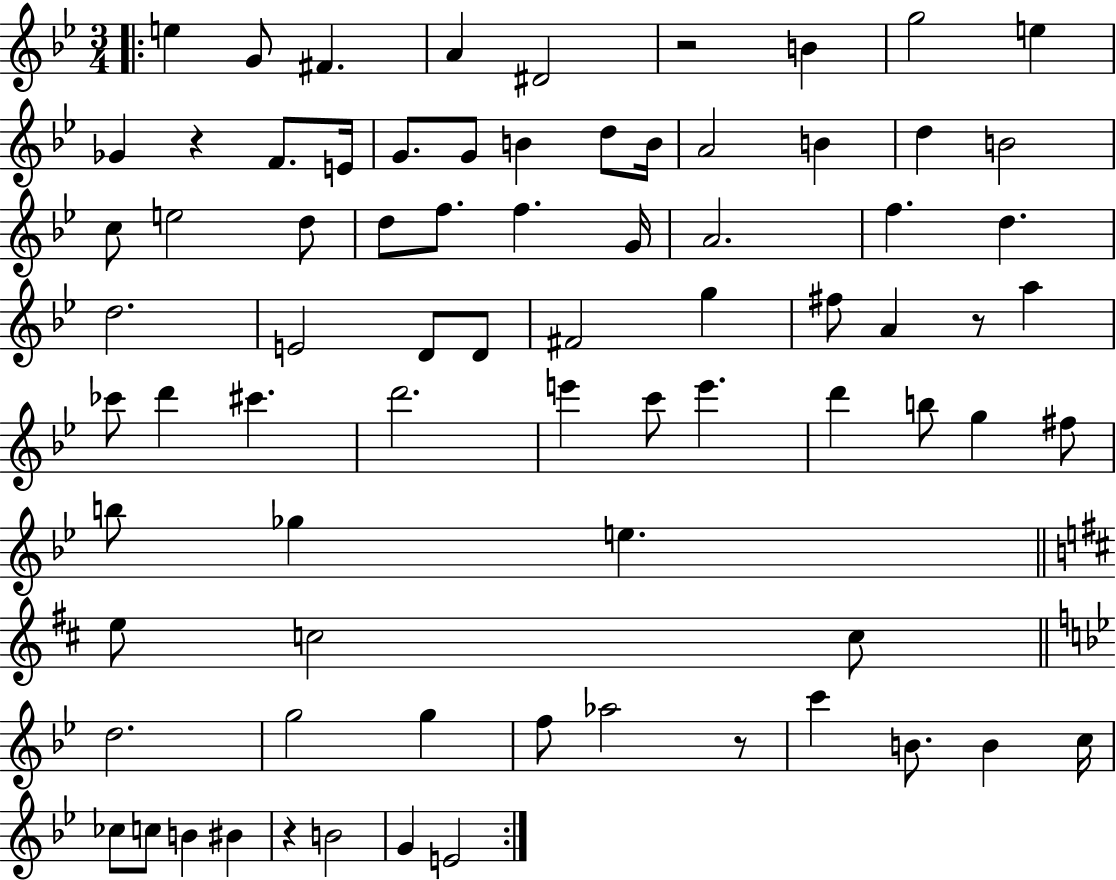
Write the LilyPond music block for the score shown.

{
  \clef treble
  \numericTimeSignature
  \time 3/4
  \key bes \major
  \repeat volta 2 { \bar ".|:" e''4 g'8 fis'4. | a'4 dis'2 | r2 b'4 | g''2 e''4 | \break ges'4 r4 f'8. e'16 | g'8. g'8 b'4 d''8 b'16 | a'2 b'4 | d''4 b'2 | \break c''8 e''2 d''8 | d''8 f''8. f''4. g'16 | a'2. | f''4. d''4. | \break d''2. | e'2 d'8 d'8 | fis'2 g''4 | fis''8 a'4 r8 a''4 | \break ces'''8 d'''4 cis'''4. | d'''2. | e'''4 c'''8 e'''4. | d'''4 b''8 g''4 fis''8 | \break b''8 ges''4 e''4. | \bar "||" \break \key d \major e''8 c''2 c''8 | \bar "||" \break \key g \minor d''2. | g''2 g''4 | f''8 aes''2 r8 | c'''4 b'8. b'4 c''16 | \break ces''8 c''8 b'4 bis'4 | r4 b'2 | g'4 e'2 | }
}